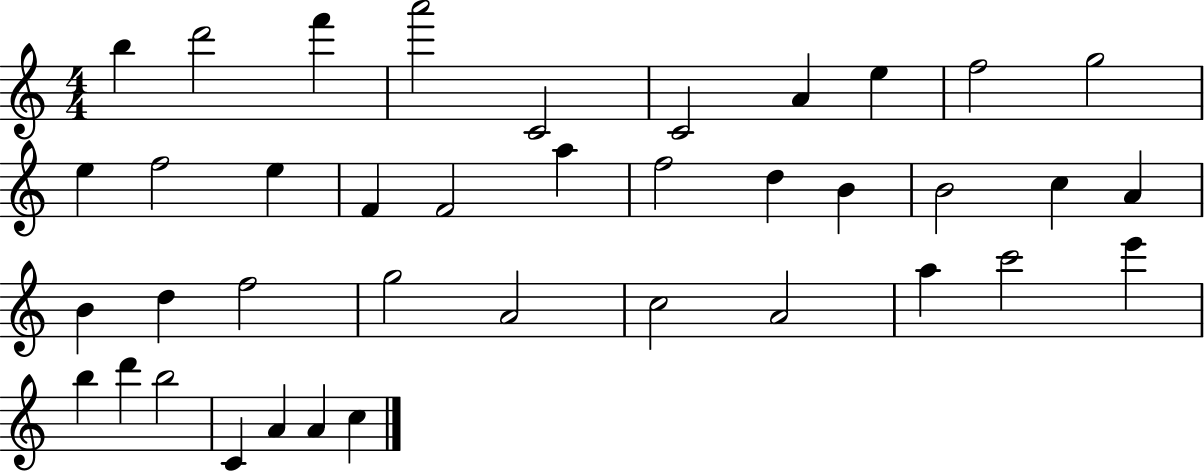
X:1
T:
M:4/4
L:1/8
K:C
b2 d'4 f'2 | a'4 C4 | C4 A2 e2 | f4 g4 |
e2 f4 e2 | F2 F4 a2 | f4 d2 B2 | B4 c2 A2 |
B2 d2 f4 | g4 A4 | c4 A4 | a2 c'4 e'2 |
b2 d'2 b4 | C2 A2 A2 c2 |]